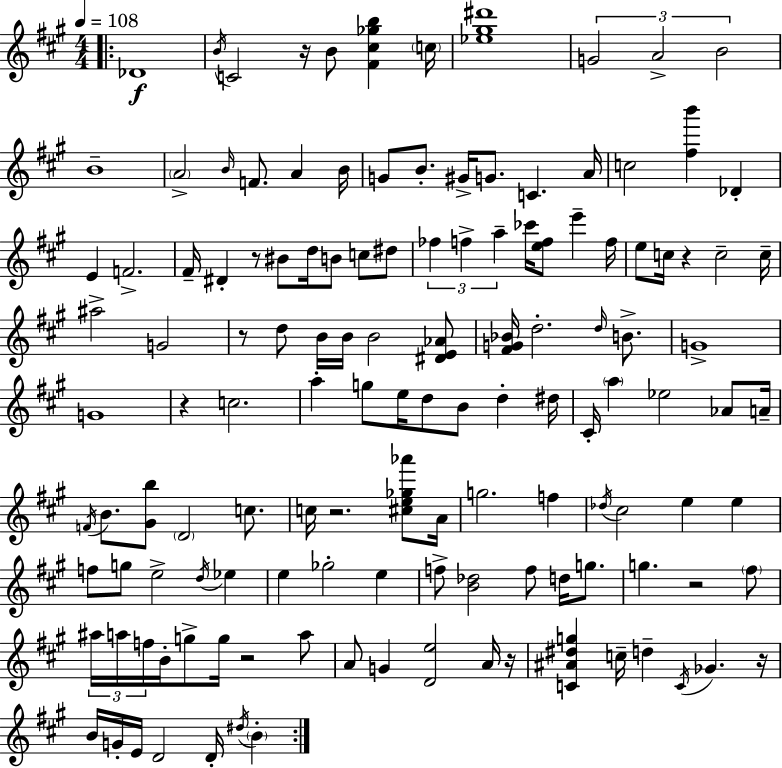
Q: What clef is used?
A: treble